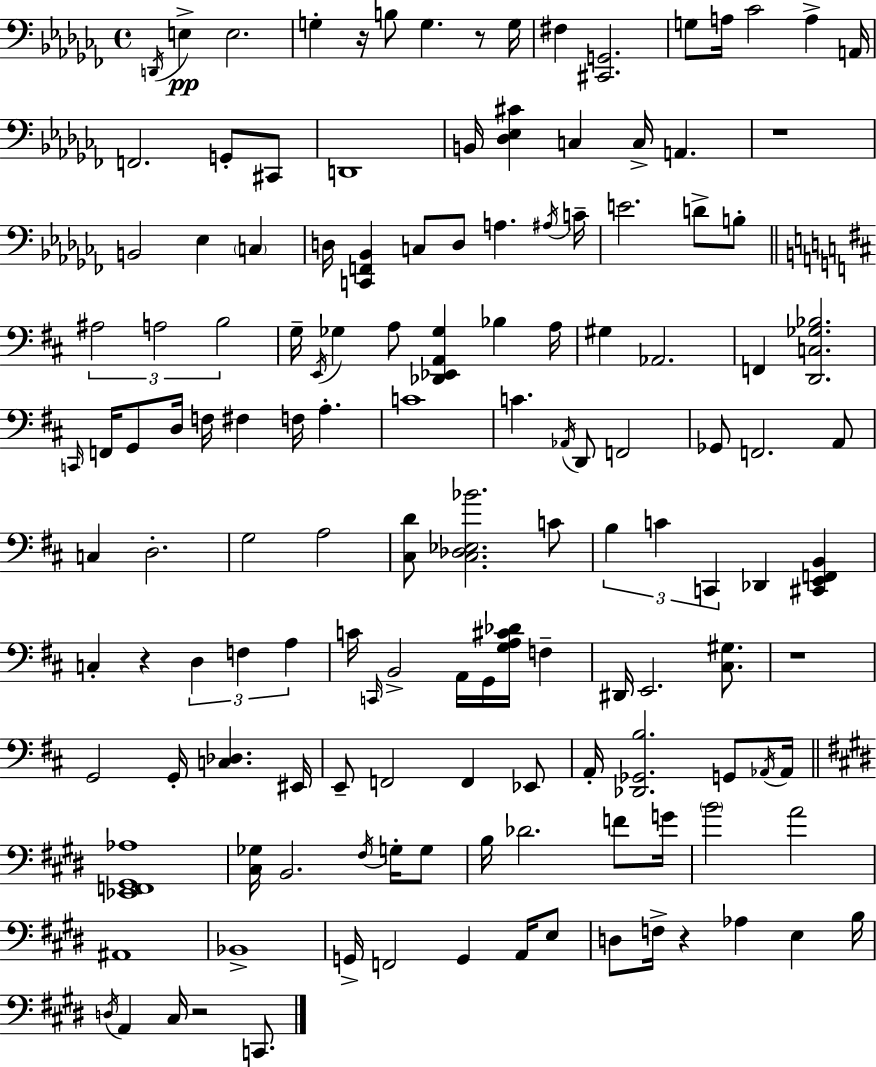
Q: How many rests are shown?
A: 7